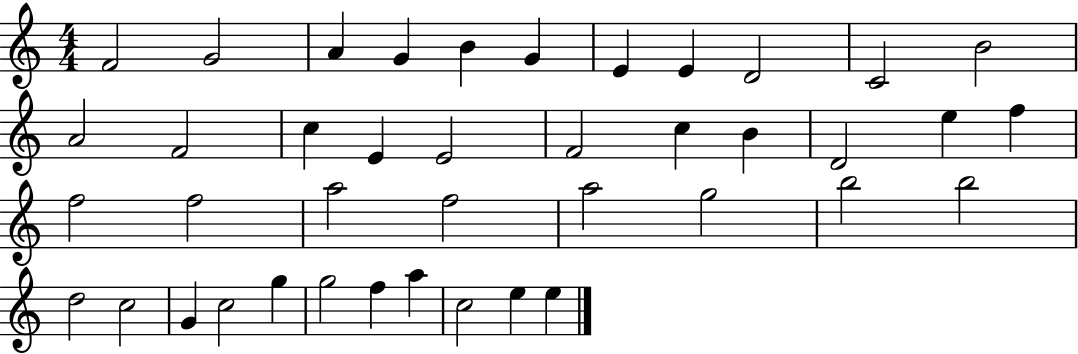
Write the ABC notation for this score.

X:1
T:
M:4/4
L:1/8
K:C
F4 G4 | A2 G2 B2 G2 | E2 E2 D4 | C4 B4 |
A4 F4 | c2 E2 E4 | F4 c2 B2 | D4 e2 f2 |
f4 f4 | a4 f4 | a4 g4 | b4 b4 |
d4 c4 | G2 c4 g2 | g4 f2 a2 | c4 e2 e2 |]